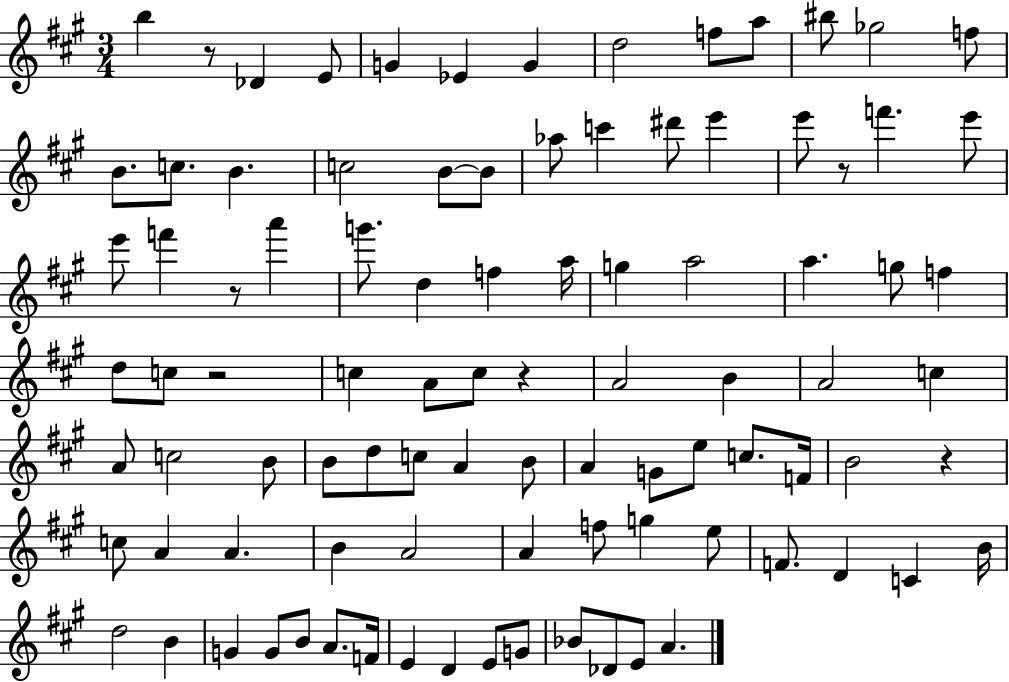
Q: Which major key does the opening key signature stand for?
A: A major